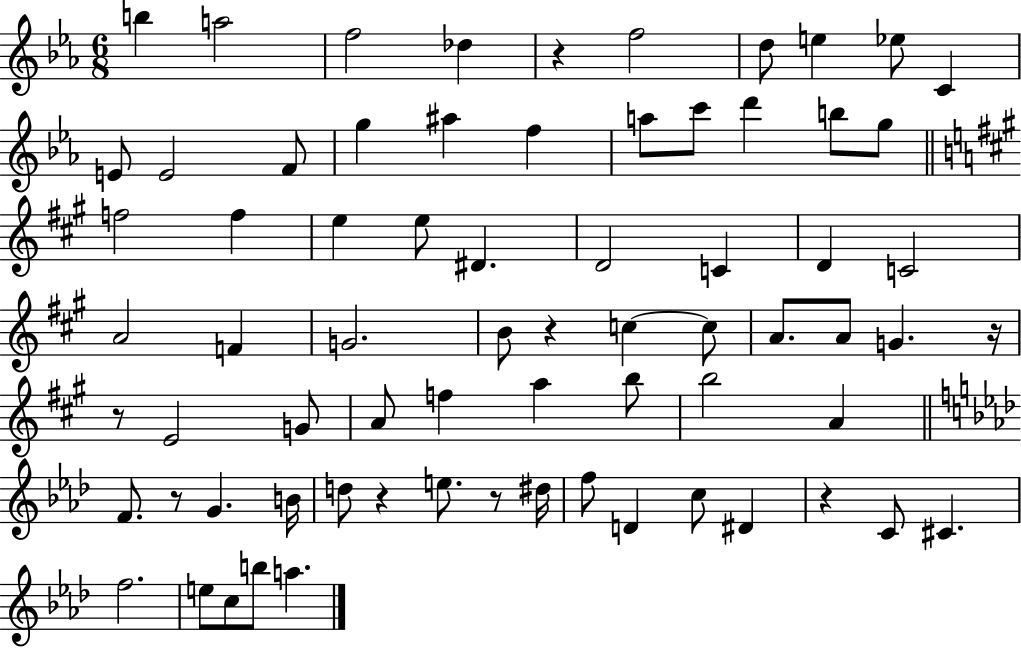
X:1
T:
M:6/8
L:1/8
K:Eb
=b2 =a4 | f4 _d2 | z2 f4 | d =e2 _e C2 |
=E =E4 F | g2 ^a2 f2 | =a c' d'2 =b g ||
K:A
=f4 =f2 | e2 e ^D3 | D4 =C2 | D2 =C4 |
A4 =F2 | =G6 | B z2 =c2- =c | A3/2 A =G3 z/2 |
z E4 =G | A =f2 a2 b | b4 A2 ||
K:Ab
F3/2 z G3 =B/2 | =d z2 =e3/2 z ^d/2 | f =D2 c ^D2 | z2 C ^C3 |
f6 | =e c =b =a3 |]